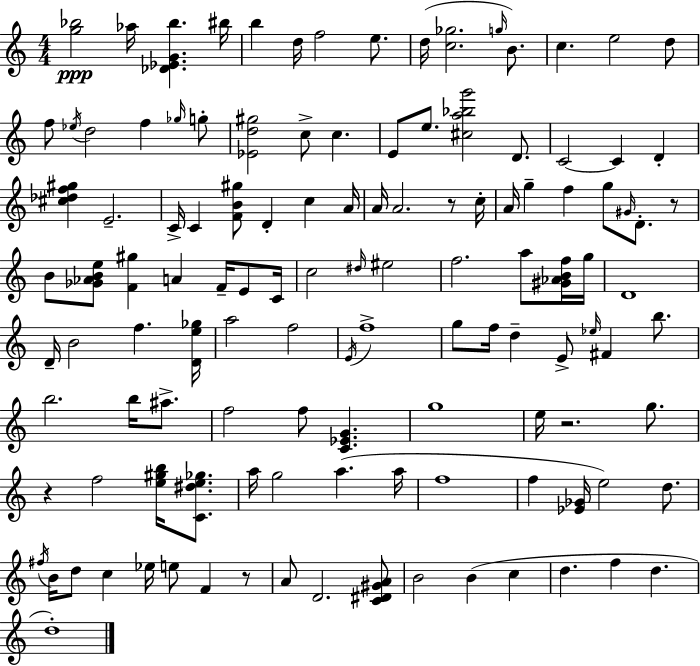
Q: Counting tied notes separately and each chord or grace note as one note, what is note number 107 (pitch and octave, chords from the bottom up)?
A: A4